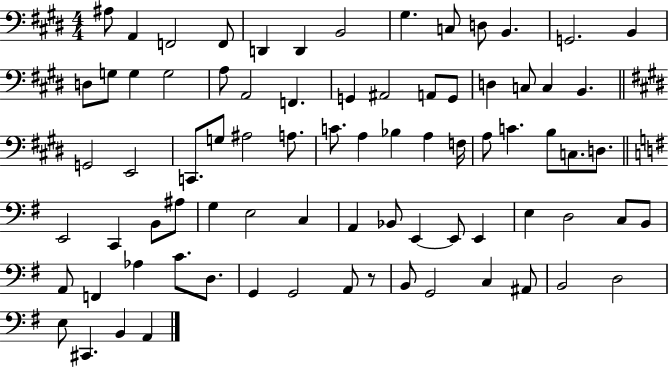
{
  \clef bass
  \numericTimeSignature
  \time 4/4
  \key e \major
  ais8 a,4 f,2 f,8 | d,4 d,4 b,2 | gis4. c8 d8 b,4. | g,2. b,4 | \break d8 g8 g4 g2 | a8 a,2 f,4. | g,4 ais,2 a,8 g,8 | d4 c8 c4 b,4. | \break \bar "||" \break \key e \major g,2 e,2 | c,8. g8 ais2 a8. | c'8. a4 bes4 a4 f16 | a8 c'4. b8 c8. d8. | \break \bar "||" \break \key g \major e,2 c,4 b,8 ais8 | g4 e2 c4 | a,4 bes,8 e,4~ e,8 e,4 | e4 d2 c8 b,8 | \break a,8 f,4 aes4 c'8. d8. | g,4 g,2 a,8 r8 | b,8 g,2 c4 ais,8 | b,2 d2 | \break e8 cis,4. b,4 a,4 | \bar "|."
}